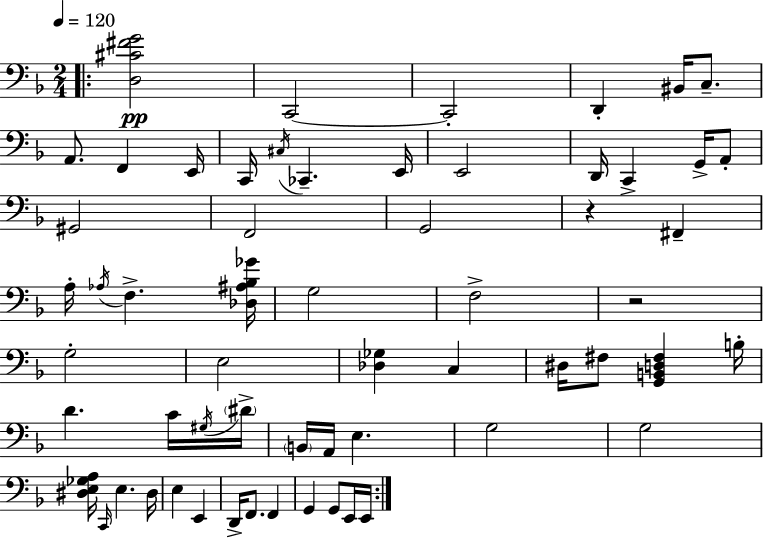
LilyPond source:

{
  \clef bass
  \numericTimeSignature
  \time 2/4
  \key d \minor
  \tempo 4 = 120
  \repeat volta 2 { \bar ".|:" <d cis' fis' g'>2\pp | c,2~ | c,2-. | d,4-. bis,16 c8.-- | \break a,8. f,4 e,16 | c,16 \acciaccatura { cis16 } ces,4.-- e,16 | e,2 | d,16 c,4-> g,16-> a,8-. | \break gis,2 | f,2 | g,2 | r4 fis,4-- | \break a16-. \acciaccatura { aes16 } f4.-> <des ais bes ges'>16 | g2 | f2-> | r2 | \break g2-. | e2 | <des ges>4 c4 | dis16 fis8 <g, b, d fis>4 b16-. | \break d'4. c'16 \acciaccatura { gis16 } \parenthesize dis'16-> | \parenthesize b,16 a,16 e4. | g2 | g2 | \break <dis e ges a>16 \grace { c,16 } e4. dis16 | e4 e,4 | d,16-> f,8. f,4 | g,4 g,8 e,16 e,16 | \break }
}